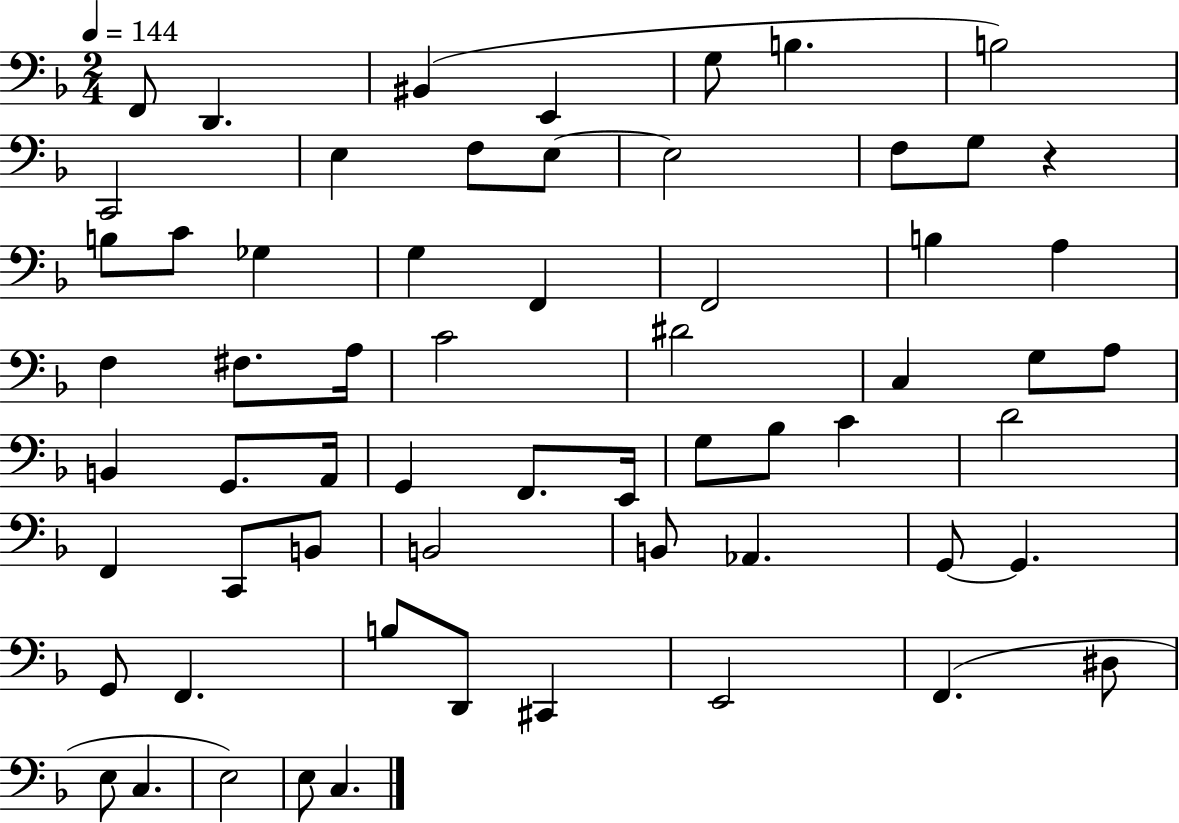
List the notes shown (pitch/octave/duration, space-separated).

F2/e D2/q. B#2/q E2/q G3/e B3/q. B3/h C2/h E3/q F3/e E3/e E3/h F3/e G3/e R/q B3/e C4/e Gb3/q G3/q F2/q F2/h B3/q A3/q F3/q F#3/e. A3/s C4/h D#4/h C3/q G3/e A3/e B2/q G2/e. A2/s G2/q F2/e. E2/s G3/e Bb3/e C4/q D4/h F2/q C2/e B2/e B2/h B2/e Ab2/q. G2/e G2/q. G2/e F2/q. B3/e D2/e C#2/q E2/h F2/q. D#3/e E3/e C3/q. E3/h E3/e C3/q.